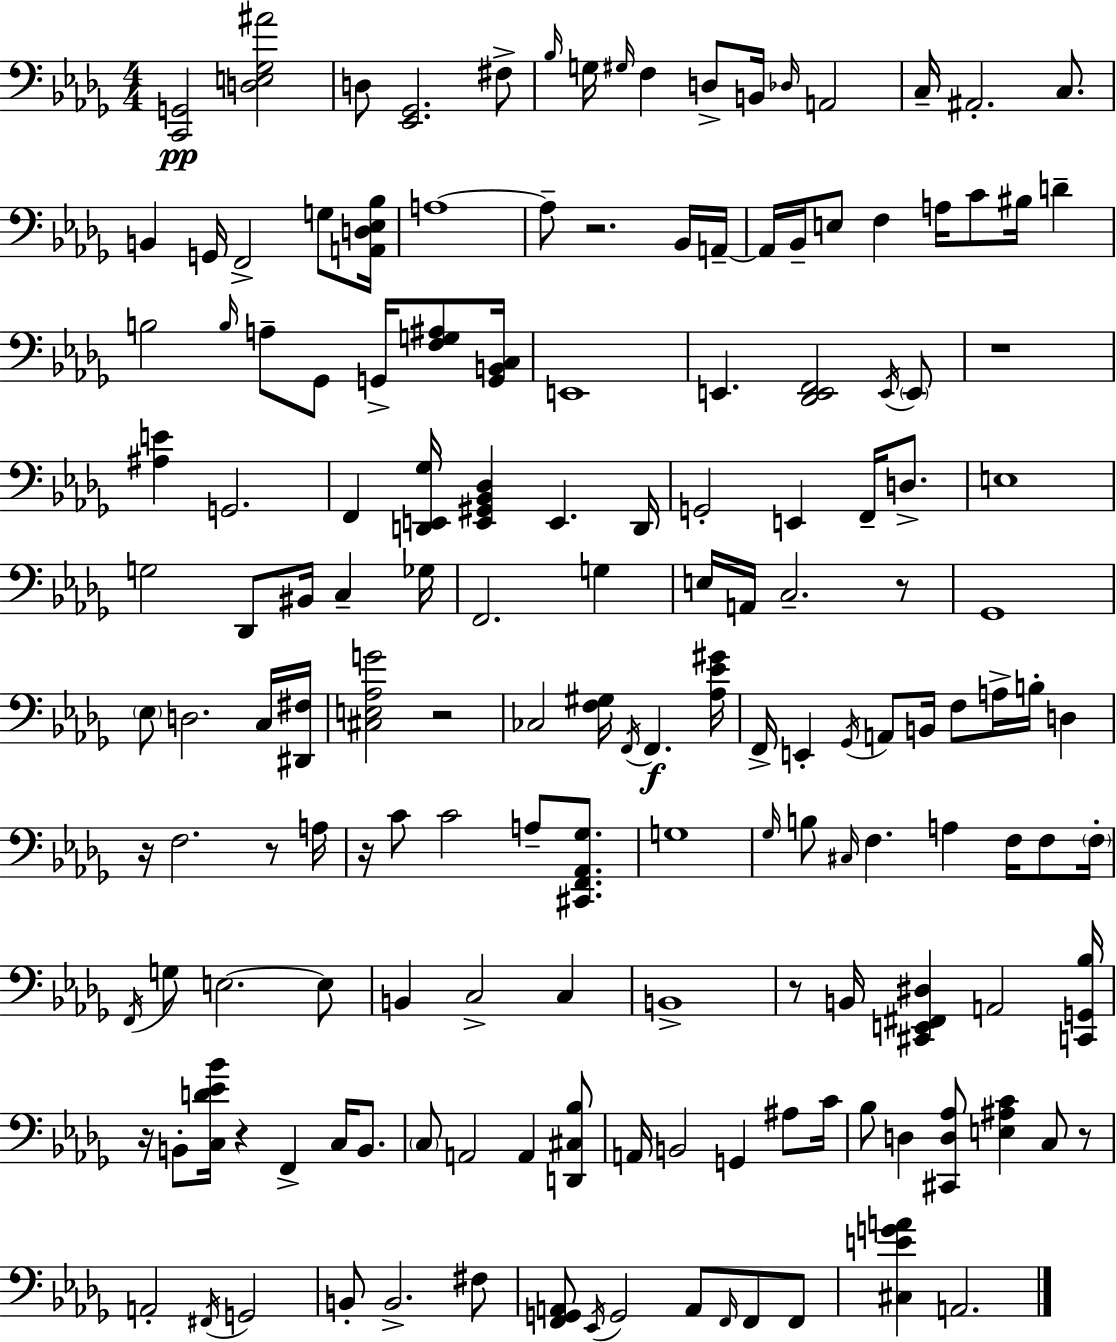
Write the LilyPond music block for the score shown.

{
  \clef bass
  \numericTimeSignature
  \time 4/4
  \key bes \minor
  <c, g,>2\pp <d e ges ais'>2 | d8 <ees, ges,>2. fis8-> | \grace { bes16 } g16 \grace { gis16 } f4 d8-> b,16 \grace { des16 } a,2 | c16-- ais,2.-. c8. | \break b,4 g,16 f,2-> g8 <a, d ees bes>16 | a1~ | a8-- r2. bes,16 a,16--~ | a,16 bes,16-- e8 f4 a16 c'8 bis16 d'4-- | \break b2 \grace { b16 } a8-- ges,8 g,16-> <f g ais>8 <g, b, c>16 | e,1 | e,4. <des, e, f,>2 \acciaccatura { e,16 } \parenthesize e,8 | r1 | \break <ais e'>4 g,2. | f,4 <d, e, ges>16 <e, gis, bes, des>4 e,4. d,16 | g,2-. e,4 f,16-- d8.-> | e1 | \break g2 des,8 bis,16 c4-- ges16 | f,2. g4 | e16 a,16 c2.-- r8 | ges,1 | \break \parenthesize ees8 d2. c16 <dis, fis>16 | <cis e aes g'>2 r2 | ces2 <f gis>16 \acciaccatura { f,16 }\f f,4. <aes ees' gis'>16 | f,16-> e,4-. \acciaccatura { ges,16 } a,8 b,16 f8 a16-> b16-. d4 | \break r16 f2. r8 a16 | r16 c'8 c'2 a8-- <cis, f, aes, ges>8. | g1 | \grace { ges16 } b8 \grace { cis16 } f4. a4 f16 f8 \parenthesize f16-. | \break \acciaccatura { f,16 } g8 e2.~ e8 | b,4 c2-> c4 | b,1-> | r8 b,16 <cis, e, fis, dis>4 a,2 <c, g, bes>16 | \break r16 b,8-. <c d' ees' bes'>16 r4 f,4-> c16 b,8. | \parenthesize c8 a,2 a,4 <d, cis bes>8 | a,16 b,2 g,4 ais8 c'16 | bes8 d4 <cis, d aes>8 <e ais c'>4 c8 r8 | \break a,2-. \acciaccatura { fis,16 } g,2 | b,8-. b,2.-> fis8 | <f, g, a,>8 \acciaccatura { ees,16 } g,2 a,8 \grace { f,16 } f,8 f,8 | <cis e' g' a'>4 a,2. | \break \bar "|."
}